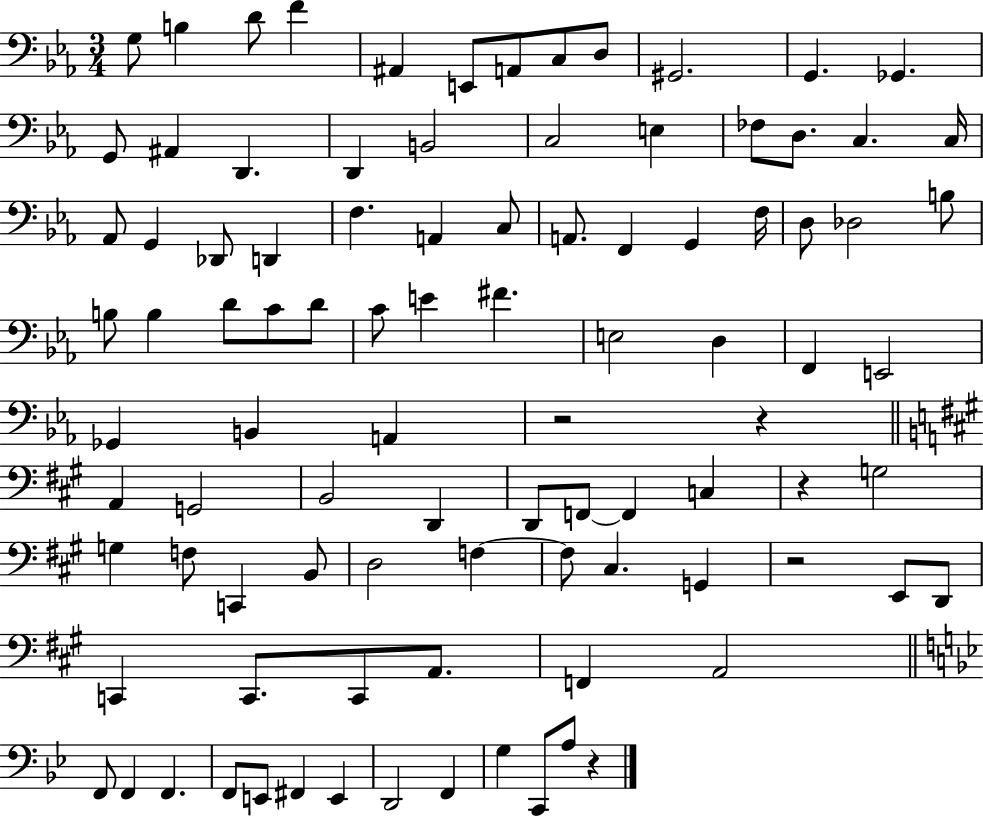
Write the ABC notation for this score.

X:1
T:
M:3/4
L:1/8
K:Eb clef=bass
G, =B,2 D F2 | ^A,,2 =E,, =A,, C, D, | ^G,,6 | G,,3 _G,,3 |
G,, ^A,,2 D,,3 | D,,2 =B,,4 | C,4 =E,2 | _F, D,3/2 C,3 C,/2 |
A,, G,,2 _D,, =D,,2 | F,3 =A,,2 C, | =A,,3/2 F,,2 G,,2 F,/2 | D, _D,4 =B, |
=B, =B,2 D C D | C =E2 ^F3 | =E,4 D,2 | F,,2 =E,,4 |
_G,,2 =B,,2 =A,,2 | z4 z2 ||
K:A clef=bass
A,,2 =G,,4 | B,,4 D,,2 | D,, =F,,- =F,,2 =C,2 | z2 =G,4 |
=G,2 =F, =C,,2 B,, | D,4 =F,2- | =F, C,3 =G,,2 | z4 E,, D,, |
=C,,2 =C,,3/2 =C,, A,,3/2 | =F,,2 A,,4 ||
K:Bb clef=bass
F,, F,,2 F,,3 | F,, =E,, ^F,,2 =E,,2 | D,,4 F,,2 | G,2 C,, A, z2 |]